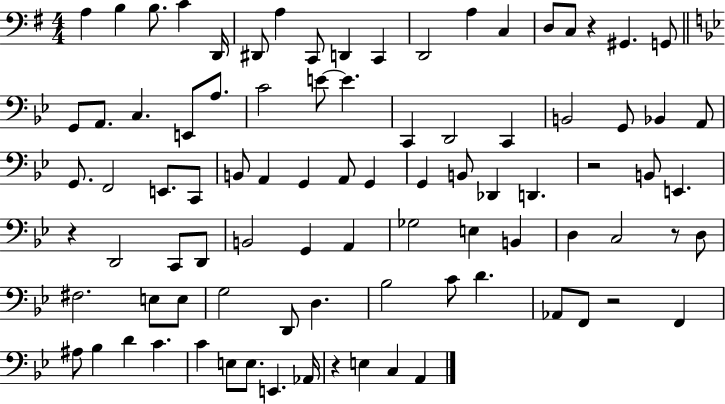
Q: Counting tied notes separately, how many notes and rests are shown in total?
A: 89